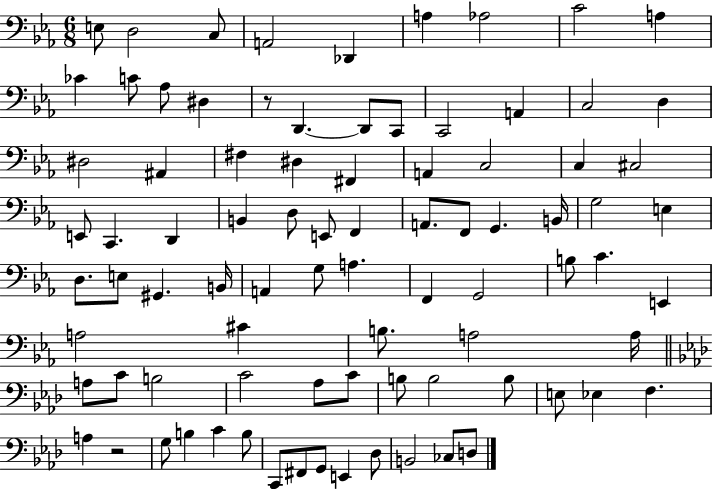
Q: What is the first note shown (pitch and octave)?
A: E3